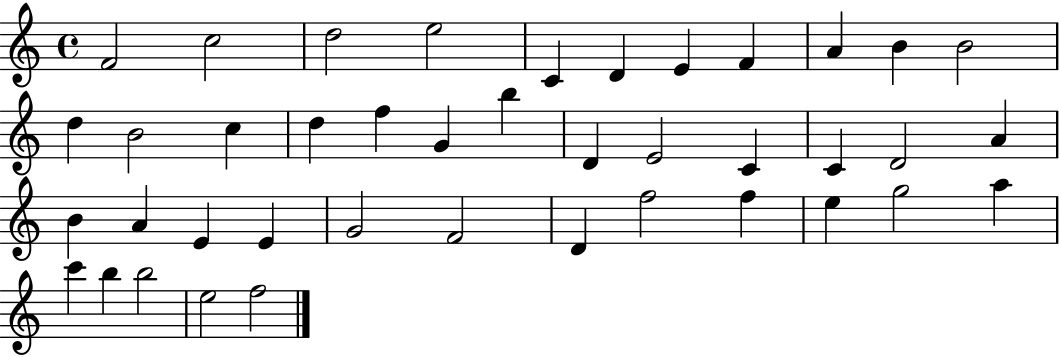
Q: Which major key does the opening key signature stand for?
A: C major